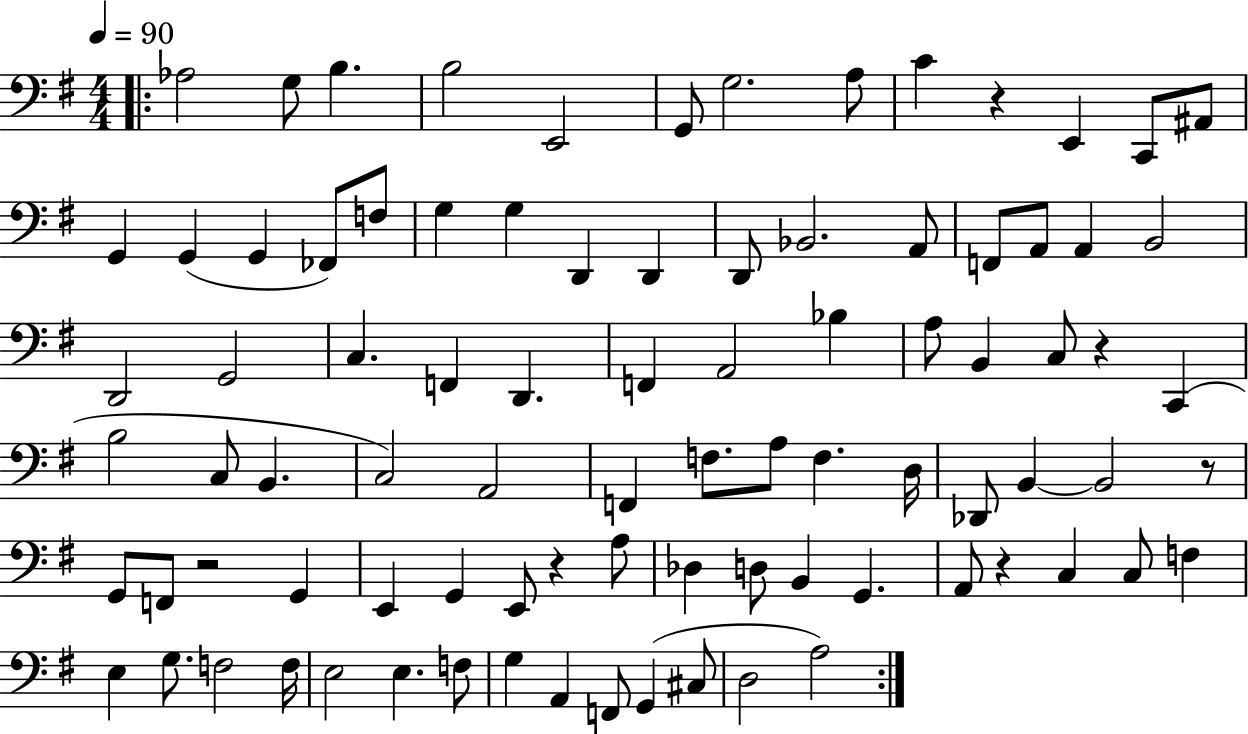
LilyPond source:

{
  \clef bass
  \numericTimeSignature
  \time 4/4
  \key g \major
  \tempo 4 = 90
  \repeat volta 2 { \bar ".|:" aes2 g8 b4. | b2 e,2 | g,8 g2. a8 | c'4 r4 e,4 c,8 ais,8 | \break g,4 g,4( g,4 fes,8) f8 | g4 g4 d,4 d,4 | d,8 bes,2. a,8 | f,8 a,8 a,4 b,2 | \break d,2 g,2 | c4. f,4 d,4. | f,4 a,2 bes4 | a8 b,4 c8 r4 c,4( | \break b2 c8 b,4. | c2) a,2 | f,4 f8. a8 f4. d16 | des,8 b,4~ b,2 r8 | \break g,8 f,8 r2 g,4 | e,4 g,4 e,8 r4 a8 | des4 d8 b,4 g,4. | a,8 r4 c4 c8 f4 | \break e4 g8. f2 f16 | e2 e4. f8 | g4 a,4 f,8 g,4( cis8 | d2 a2) | \break }
}